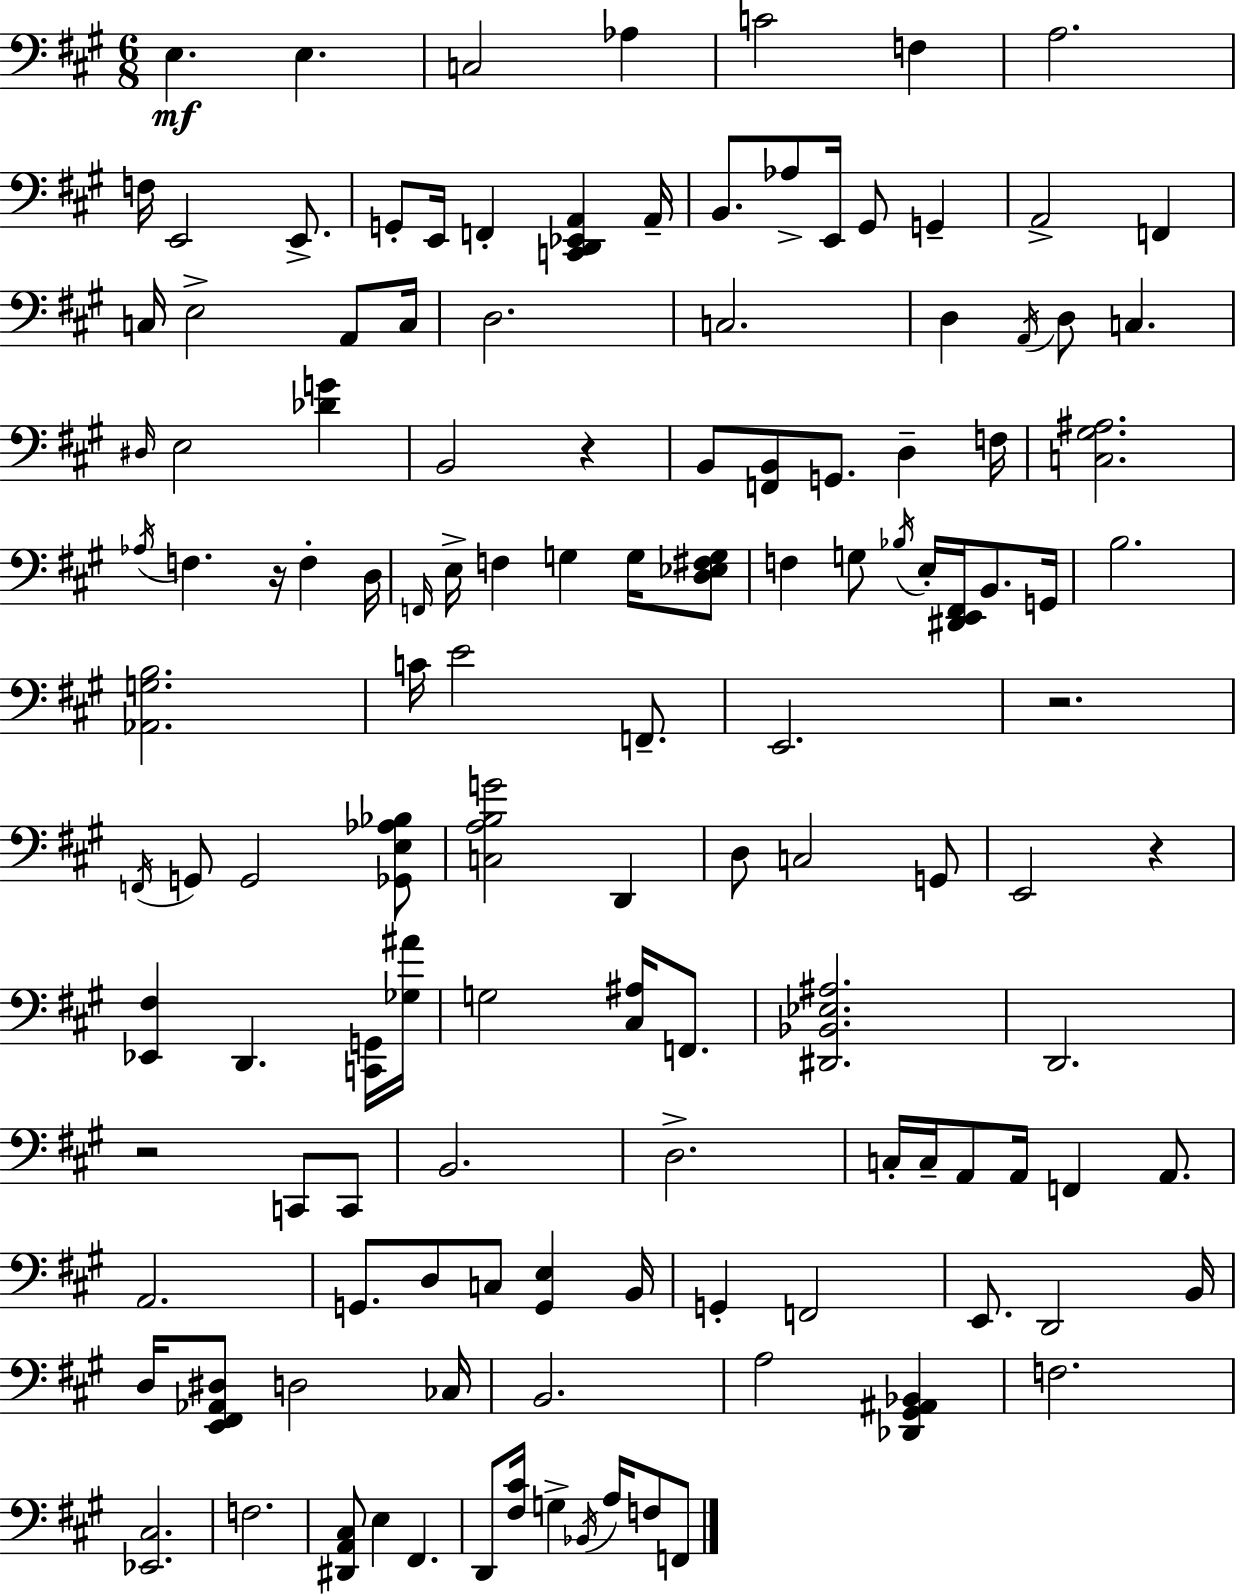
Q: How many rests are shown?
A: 5